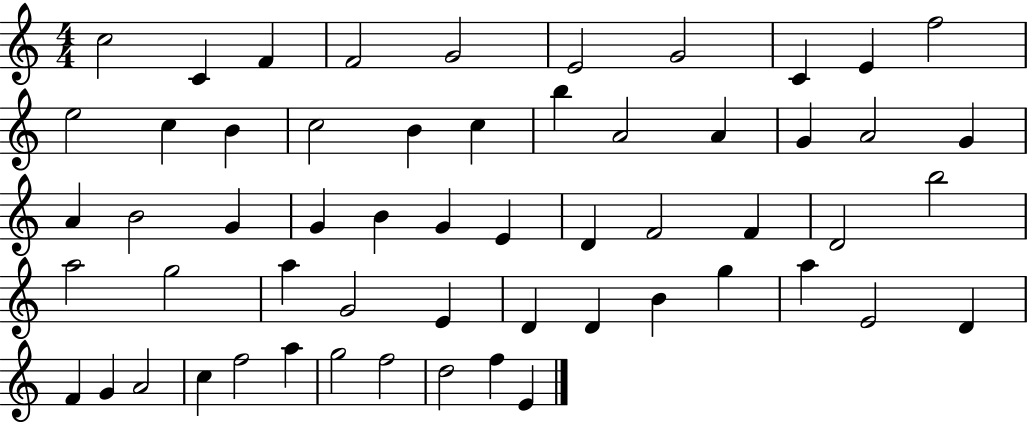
{
  \clef treble
  \numericTimeSignature
  \time 4/4
  \key c \major
  c''2 c'4 f'4 | f'2 g'2 | e'2 g'2 | c'4 e'4 f''2 | \break e''2 c''4 b'4 | c''2 b'4 c''4 | b''4 a'2 a'4 | g'4 a'2 g'4 | \break a'4 b'2 g'4 | g'4 b'4 g'4 e'4 | d'4 f'2 f'4 | d'2 b''2 | \break a''2 g''2 | a''4 g'2 e'4 | d'4 d'4 b'4 g''4 | a''4 e'2 d'4 | \break f'4 g'4 a'2 | c''4 f''2 a''4 | g''2 f''2 | d''2 f''4 e'4 | \break \bar "|."
}